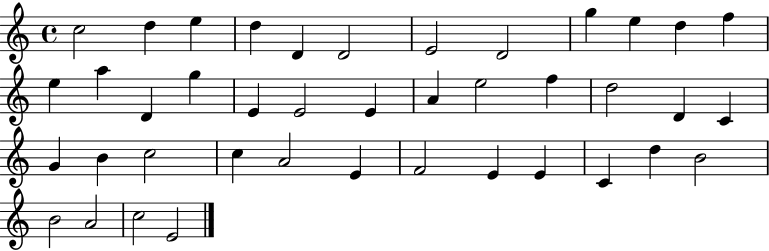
{
  \clef treble
  \time 4/4
  \defaultTimeSignature
  \key c \major
  c''2 d''4 e''4 | d''4 d'4 d'2 | e'2 d'2 | g''4 e''4 d''4 f''4 | \break e''4 a''4 d'4 g''4 | e'4 e'2 e'4 | a'4 e''2 f''4 | d''2 d'4 c'4 | \break g'4 b'4 c''2 | c''4 a'2 e'4 | f'2 e'4 e'4 | c'4 d''4 b'2 | \break b'2 a'2 | c''2 e'2 | \bar "|."
}